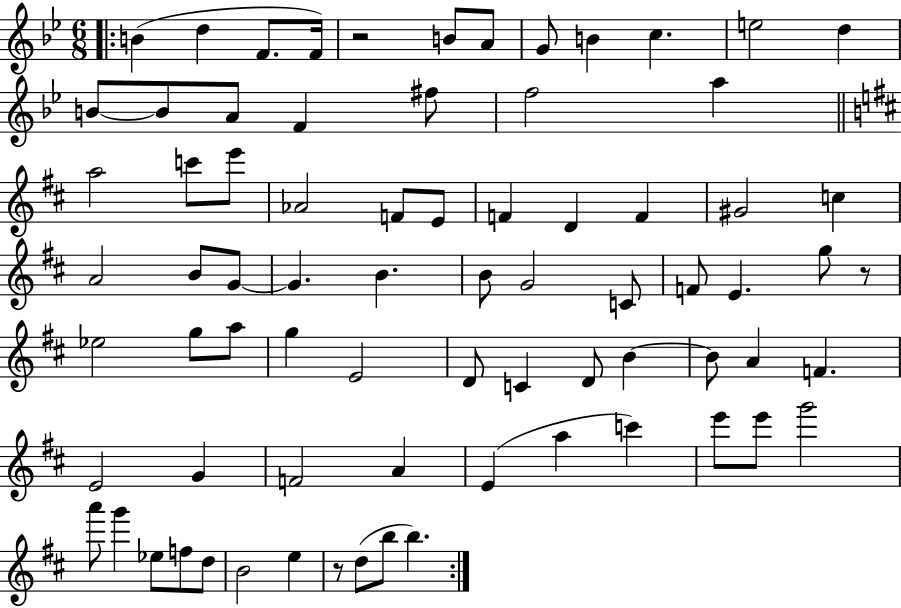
B4/q D5/q F4/e. F4/s R/h B4/e A4/e G4/e B4/q C5/q. E5/h D5/q B4/e B4/e A4/e F4/q F#5/e F5/h A5/q A5/h C6/e E6/e Ab4/h F4/e E4/e F4/q D4/q F4/q G#4/h C5/q A4/h B4/e G4/e G4/q. B4/q. B4/e G4/h C4/e F4/e E4/q. G5/e R/e Eb5/h G5/e A5/e G5/q E4/h D4/e C4/q D4/e B4/q B4/e A4/q F4/q. E4/h G4/q F4/h A4/q E4/q A5/q C6/q E6/e E6/e G6/h A6/e G6/q Eb5/e F5/e D5/e B4/h E5/q R/e D5/e B5/e B5/q.